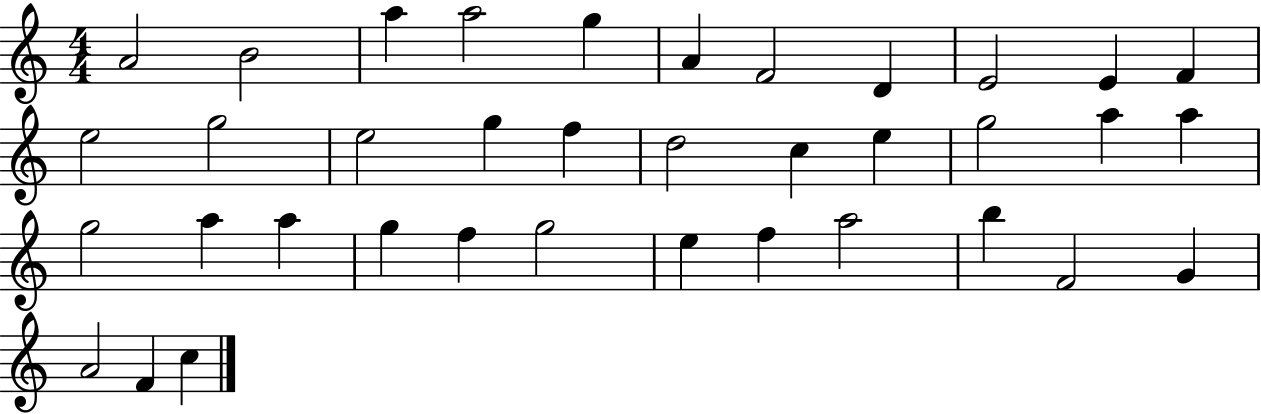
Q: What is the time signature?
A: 4/4